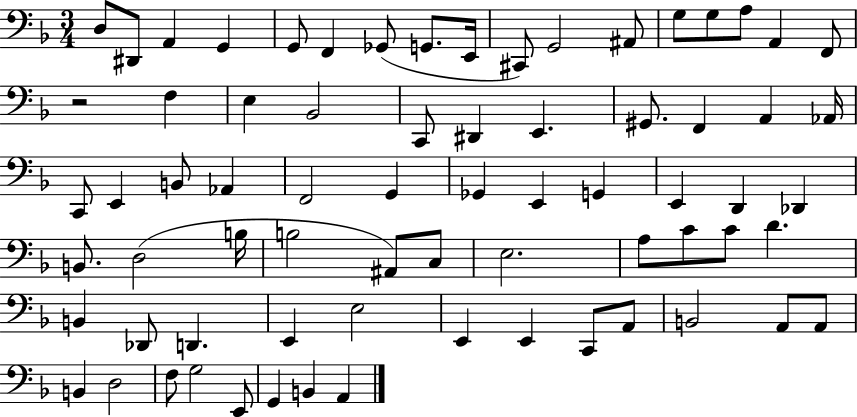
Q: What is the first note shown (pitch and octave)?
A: D3